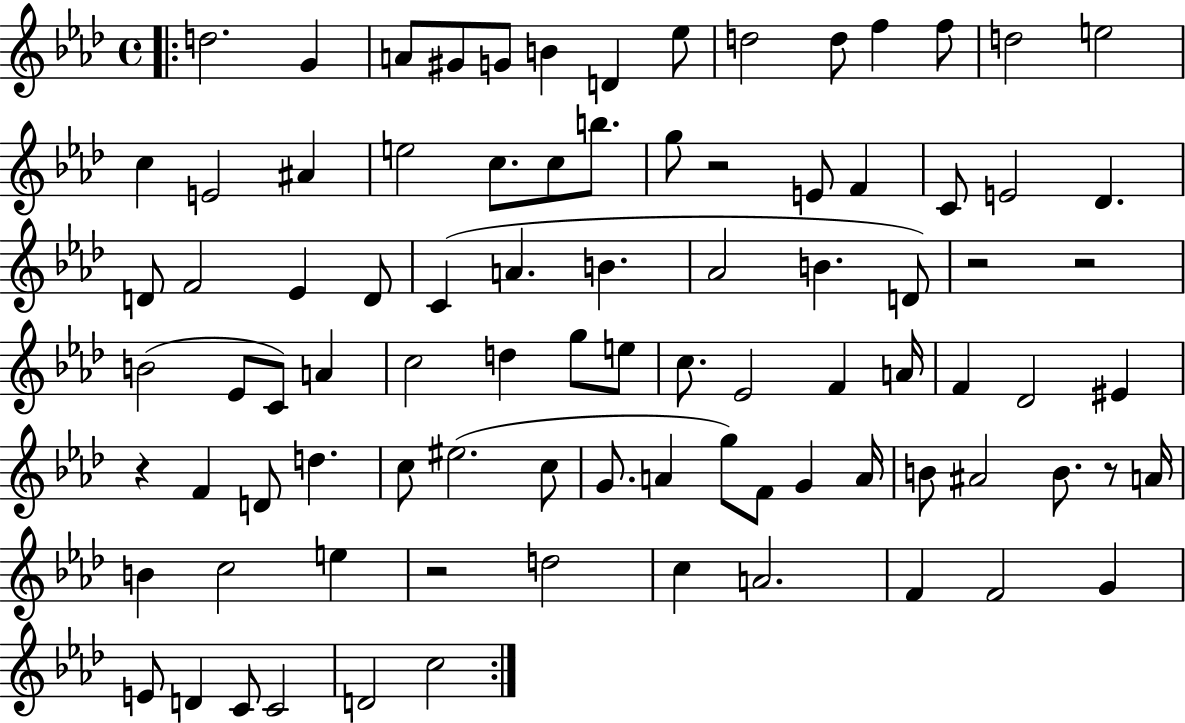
D5/h. G4/q A4/e G#4/e G4/e B4/q D4/q Eb5/e D5/h D5/e F5/q F5/e D5/h E5/h C5/q E4/h A#4/q E5/h C5/e. C5/e B5/e. G5/e R/h E4/e F4/q C4/e E4/h Db4/q. D4/e F4/h Eb4/q D4/e C4/q A4/q. B4/q. Ab4/h B4/q. D4/e R/h R/h B4/h Eb4/e C4/e A4/q C5/h D5/q G5/e E5/e C5/e. Eb4/h F4/q A4/s F4/q Db4/h E#4/q R/q F4/q D4/e D5/q. C5/e E#5/h. C5/e G4/e. A4/q G5/e F4/e G4/q A4/s B4/e A#4/h B4/e. R/e A4/s B4/q C5/h E5/q R/h D5/h C5/q A4/h. F4/q F4/h G4/q E4/e D4/q C4/e C4/h D4/h C5/h